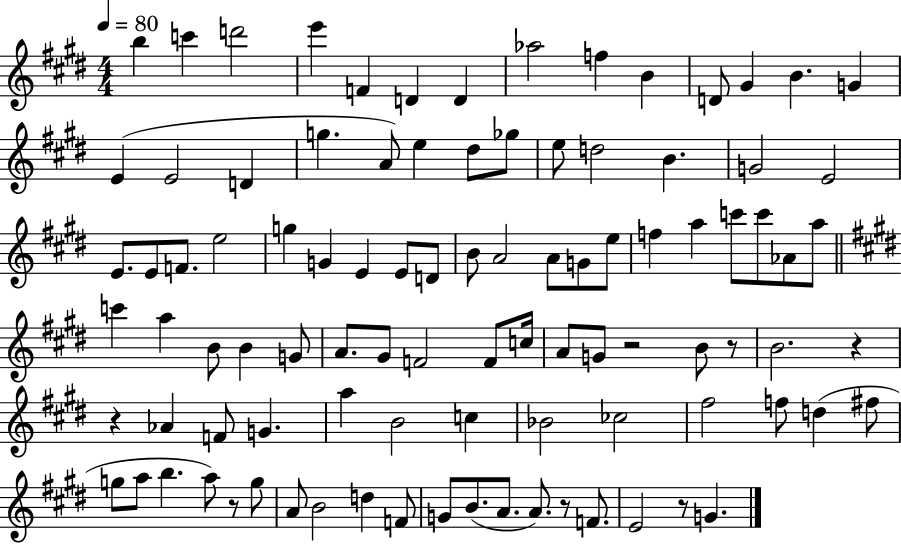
B5/q C6/q D6/h E6/q F4/q D4/q D4/q Ab5/h F5/q B4/q D4/e G#4/q B4/q. G4/q E4/q E4/h D4/q G5/q. A4/e E5/q D#5/e Gb5/e E5/e D5/h B4/q. G4/h E4/h E4/e. E4/e F4/e. E5/h G5/q G4/q E4/q E4/e D4/e B4/e A4/h A4/e G4/e E5/e F5/q A5/q C6/e C6/e Ab4/e A5/e C6/q A5/q B4/e B4/q G4/e A4/e. G#4/e F4/h F4/e C5/s A4/e G4/e R/h B4/e R/e B4/h. R/q R/q Ab4/q F4/e G4/q. A5/q B4/h C5/q Bb4/h Cb5/h F#5/h F5/e D5/q F#5/e G5/e A5/e B5/q. A5/e R/e G5/e A4/e B4/h D5/q F4/e G4/e B4/e. A4/e. A4/e. R/e F4/e. E4/h R/e G4/q.